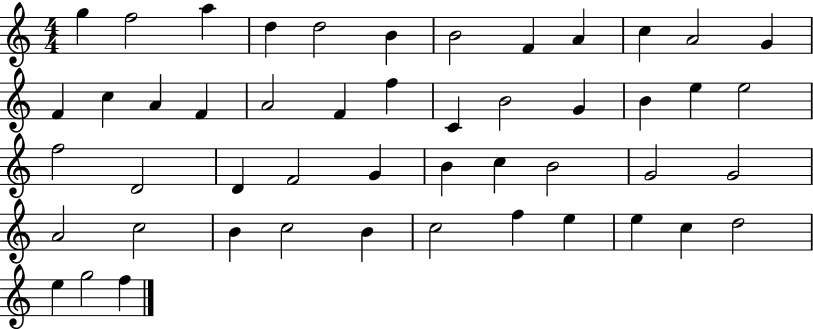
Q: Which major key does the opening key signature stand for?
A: C major